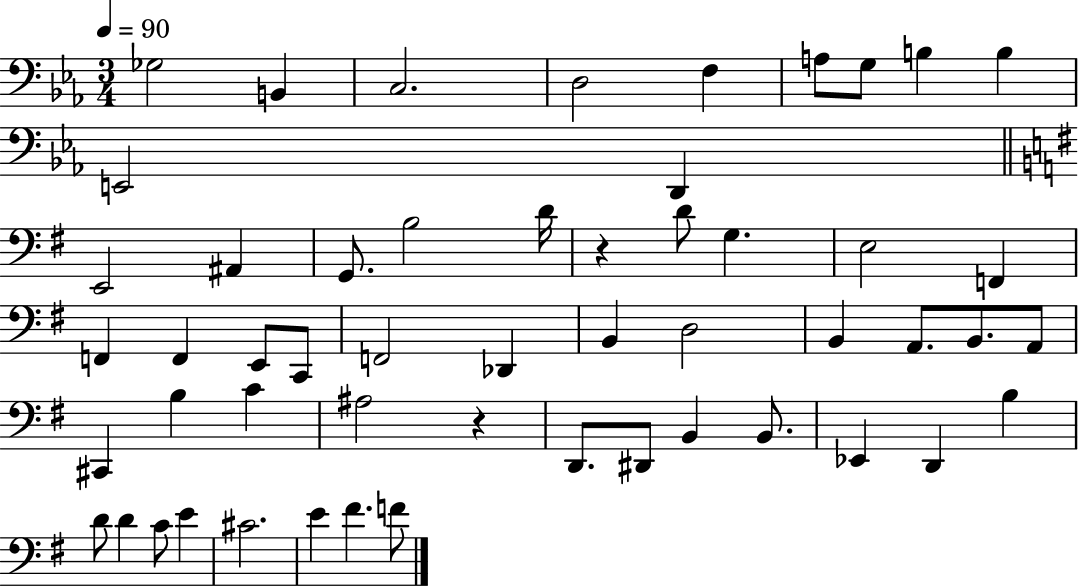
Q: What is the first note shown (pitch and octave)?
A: Gb3